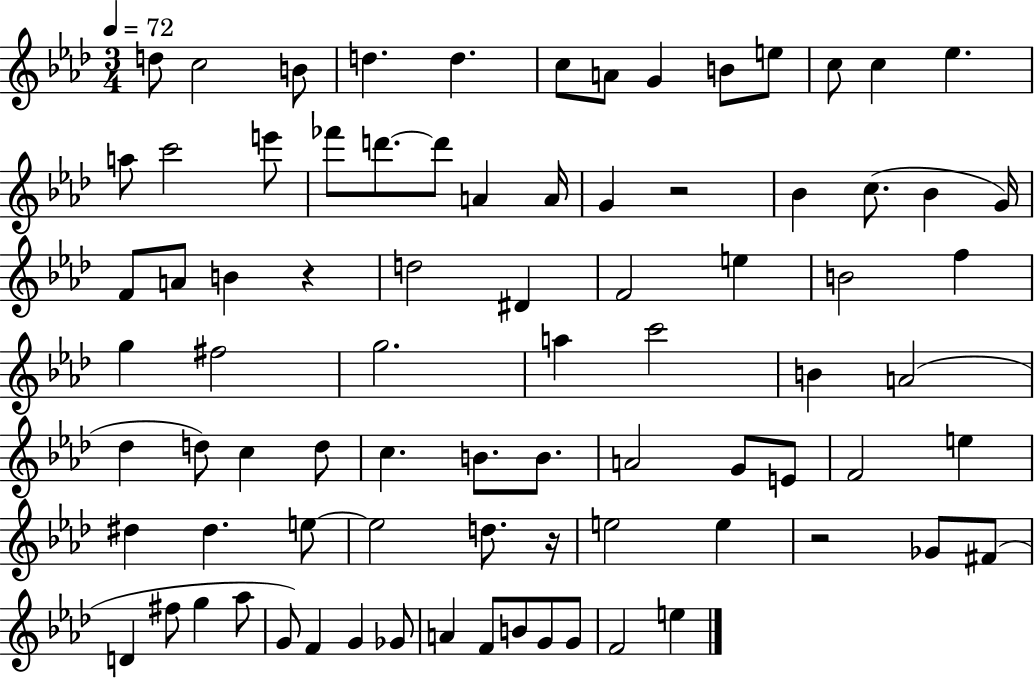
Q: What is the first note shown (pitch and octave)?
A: D5